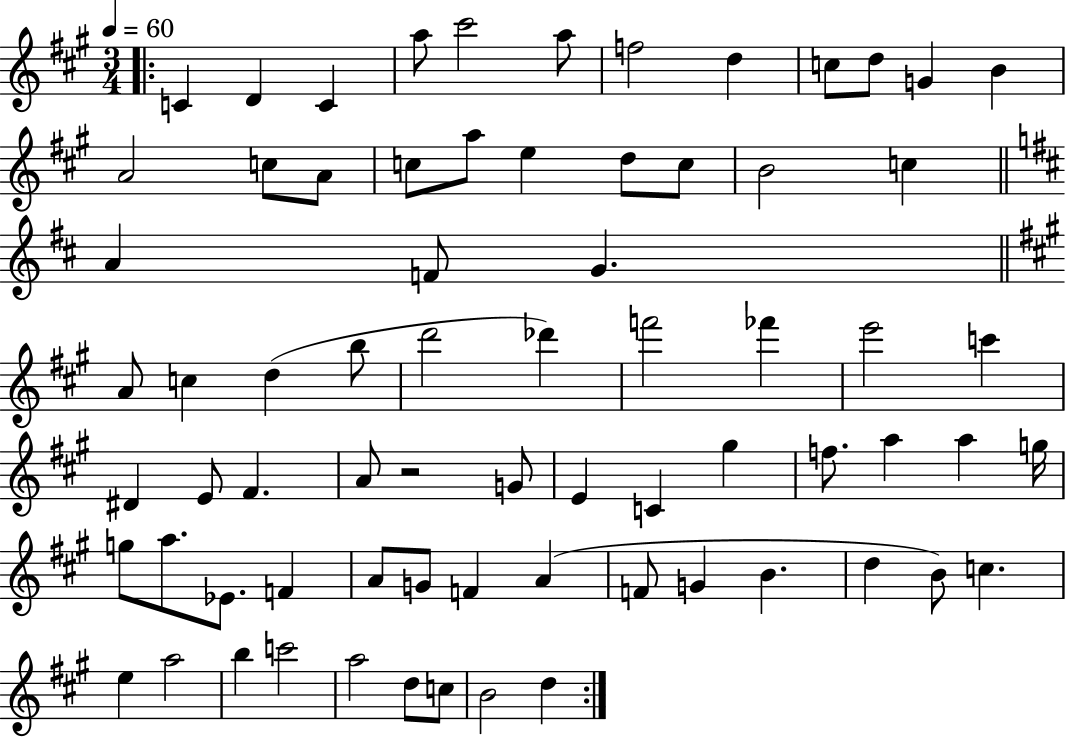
C4/q D4/q C4/q A5/e C#6/h A5/e F5/h D5/q C5/e D5/e G4/q B4/q A4/h C5/e A4/e C5/e A5/e E5/q D5/e C5/e B4/h C5/q A4/q F4/e G4/q. A4/e C5/q D5/q B5/e D6/h Db6/q F6/h Fb6/q E6/h C6/q D#4/q E4/e F#4/q. A4/e R/h G4/e E4/q C4/q G#5/q F5/e. A5/q A5/q G5/s G5/e A5/e. Eb4/e. F4/q A4/e G4/e F4/q A4/q F4/e G4/q B4/q. D5/q B4/e C5/q. E5/q A5/h B5/q C6/h A5/h D5/e C5/e B4/h D5/q